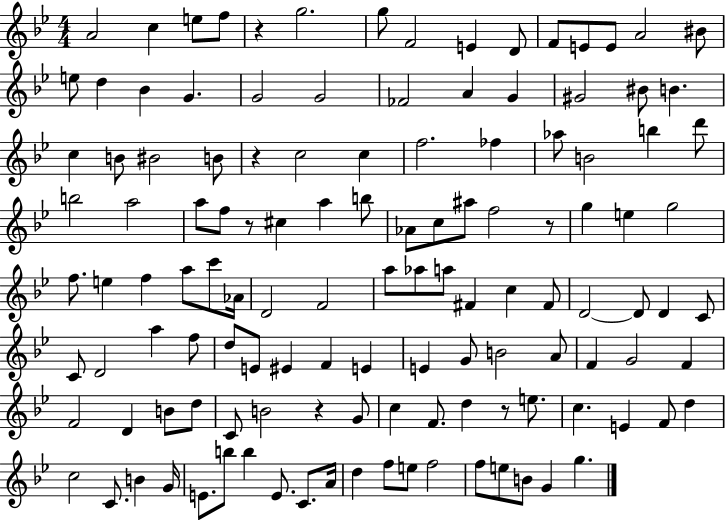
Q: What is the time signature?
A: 4/4